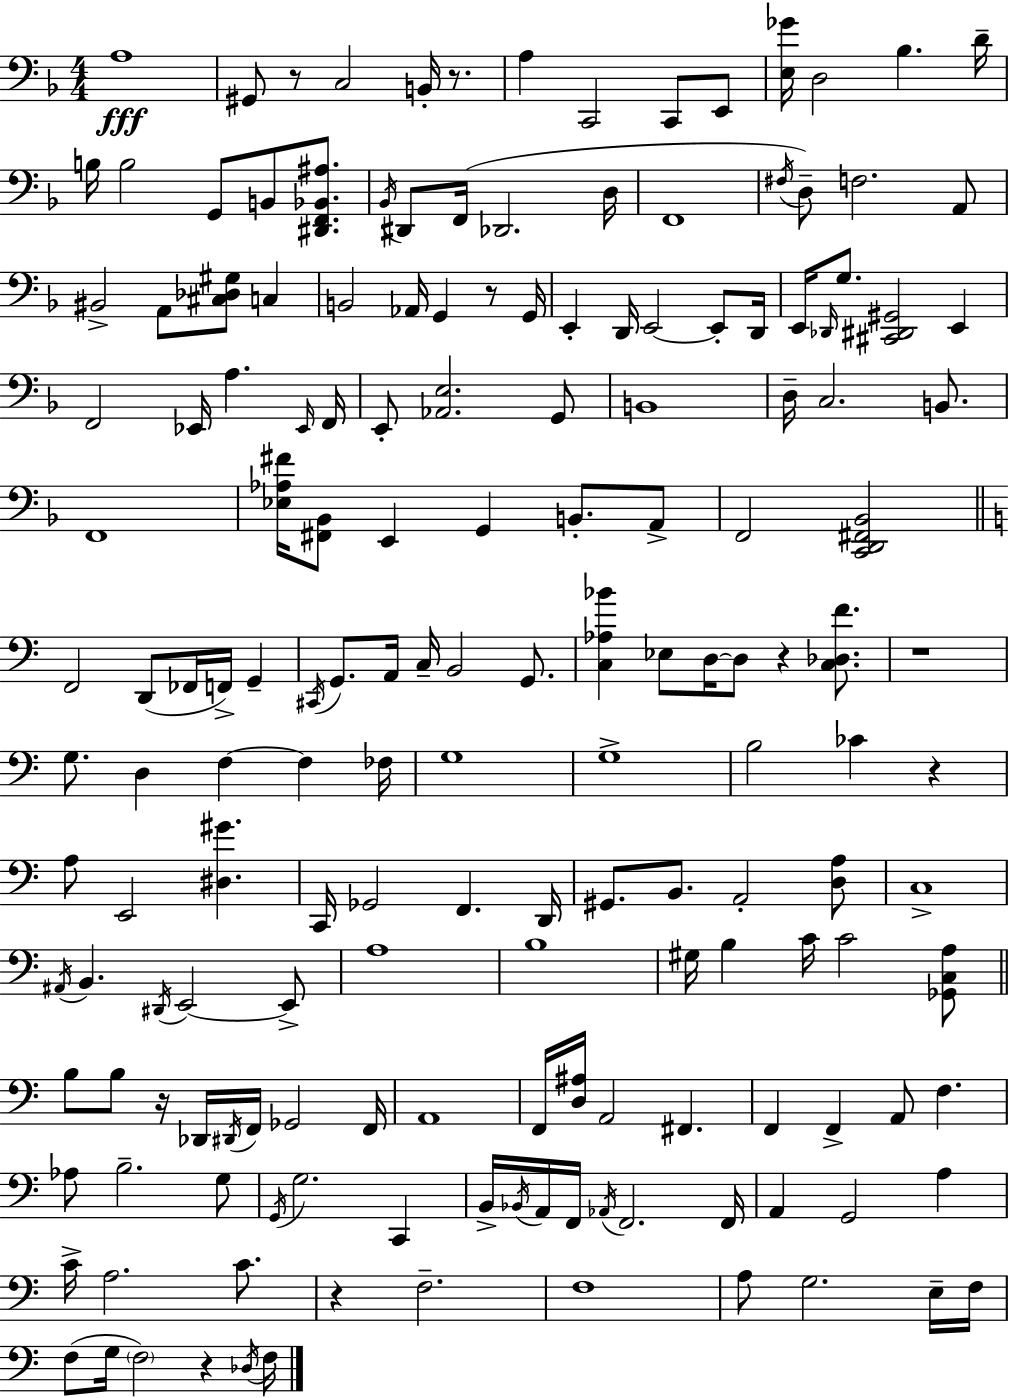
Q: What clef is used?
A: bass